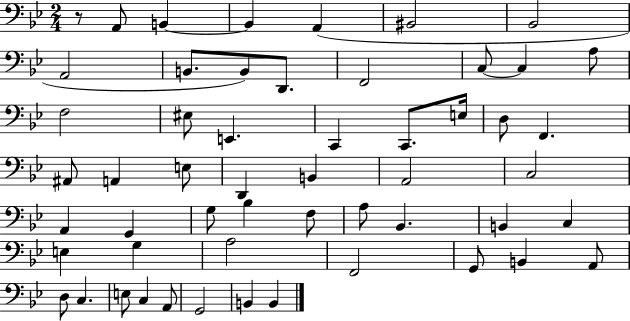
{
  \clef bass
  \numericTimeSignature
  \time 2/4
  \key bes \major
  r8 a,8 b,4~ | b,4 a,4( | bis,2 | bes,2 | \break a,2 | b,8. b,8) d,8. | f,2 | c8~ c4 a8 | \break f2 | eis8 e,4. | c,4 c,8. e16 | d8 f,4. | \break ais,8 a,4 e8 | d,4 b,4 | a,2 | c2 | \break a,4 g,4 | g8 bes4 f8 | a8 bes,4. | b,4 c4 | \break e4 g4 | a2 | f,2 | g,8 b,4 a,8 | \break d8 c4. | e8 c4 a,8 | g,2 | b,4 b,4 | \break \bar "|."
}